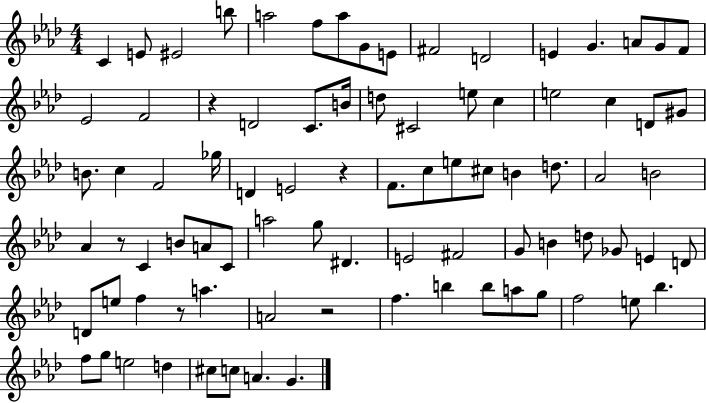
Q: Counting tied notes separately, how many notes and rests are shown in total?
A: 85